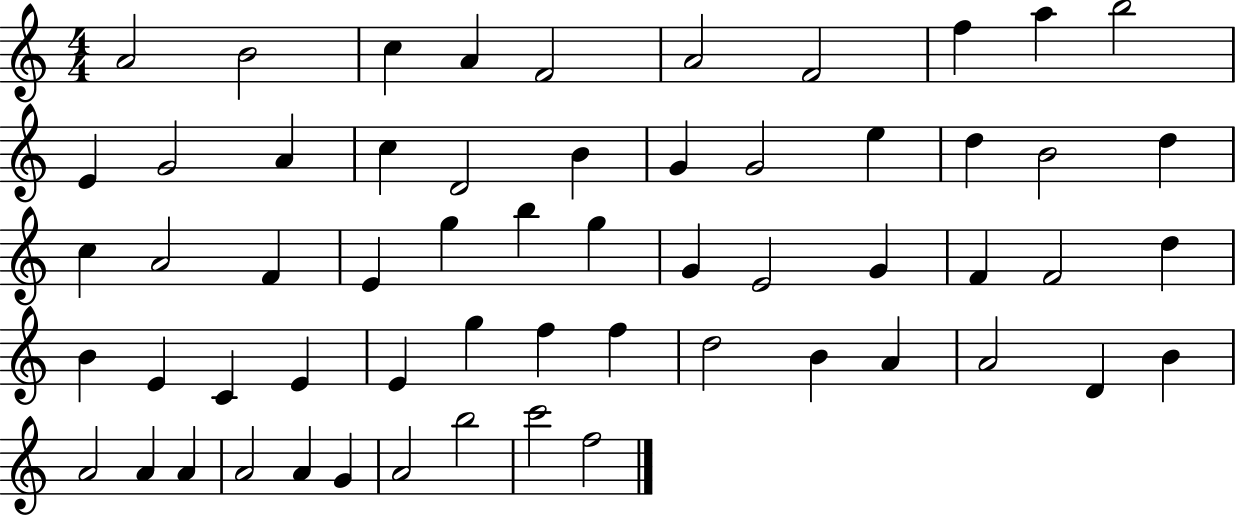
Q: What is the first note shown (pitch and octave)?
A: A4